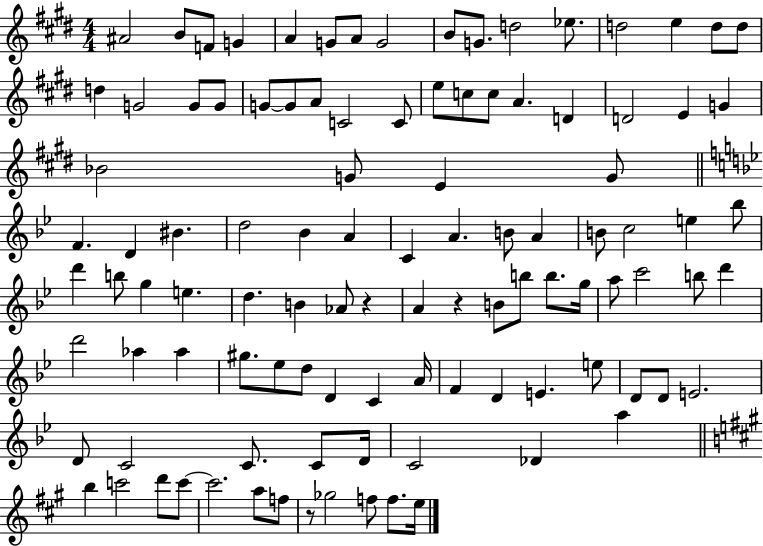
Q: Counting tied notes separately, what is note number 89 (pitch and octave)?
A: C4